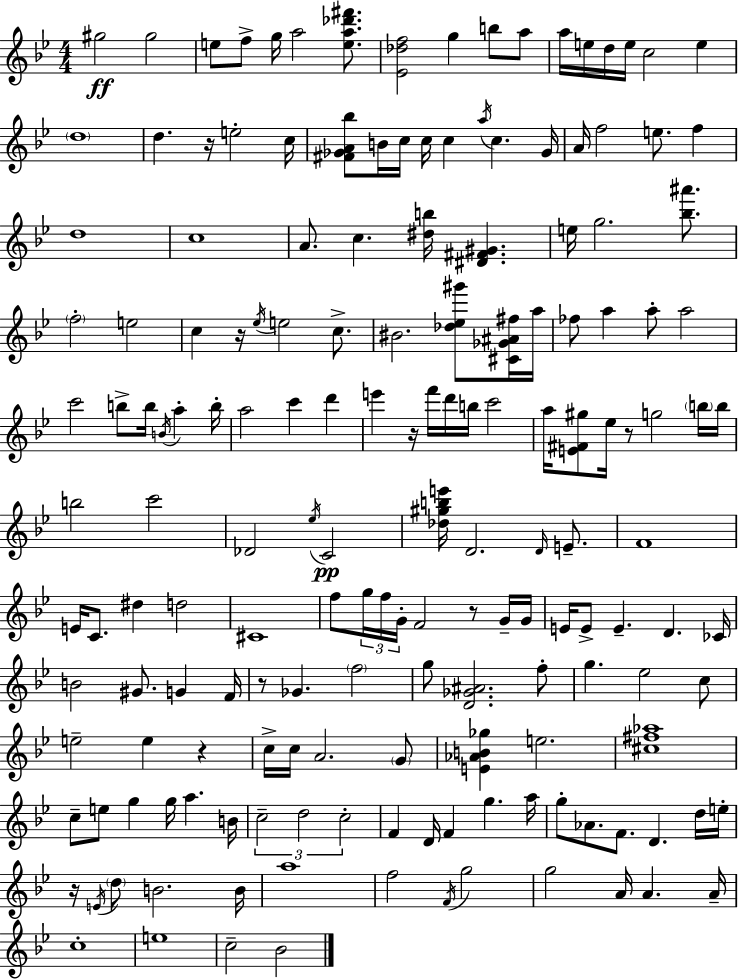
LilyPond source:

{
  \clef treble
  \numericTimeSignature
  \time 4/4
  \key g \minor
  gis''2\ff gis''2 | e''8 f''8-> g''16 a''2 <e'' a'' des''' fis'''>8. | <ees' des'' f''>2 g''4 b''8 a''8 | a''16 e''16 d''16 e''16 c''2 e''4 | \break \parenthesize d''1 | d''4. r16 e''2-. c''16 | <fis' ges' a' bes''>8 b'16 c''16 c''16 c''4 \acciaccatura { a''16 } c''4. ges'16 | a'16 f''2 e''8. f''4 | \break d''1 | c''1 | a'8. c''4. <dis'' b''>16 <dis' fis' gis'>4. | e''16 g''2. <bes'' ais'''>8. | \break \parenthesize f''2-. e''2 | c''4 r16 \acciaccatura { ees''16 } e''2 c''8.-> | bis'2. <des'' ees'' gis'''>8 <cis' ges' ais' fis''>16 a''16 | fes''8 a''4 a''8-. a''2 | \break c'''2 b''8-> b''16 \acciaccatura { b'16 } a''4-. b''16-. | a''2 c'''4 d'''4 | e'''4 r16 f'''16 d'''16 b''16 c'''2 | a''16 <e' fis' gis''>8 ees''16 r8 g''2 \parenthesize b''16 b''16 | \break b''2 c'''2 | des'2 \acciaccatura { ees''16 } c'2\pp | <des'' gis'' b'' e'''>16 d'2. \grace { d'16 } e'8.-- | f'1 | \break e'16 c'8. dis''4 d''2 | cis'1 | f''8 \tuplet 3/2 { g''16 f''16 g'16-. } f'2 r8 g'16-- g'16 | e'16 e'8-> e'4.-- d'4. ces'16 | \break b'2 gis'8. g'4 f'16 | r8 ges'4. \parenthesize f''2 | g''8 <d' ges' ais'>2. f''8-. | g''4. ees''2 c''8 | \break e''2-- e''4 r4 | c''16-> c''16 a'2. \parenthesize g'8 | <e' aes' b' ges''>4 e''2. | <cis'' fis'' aes''>1 | \break c''8-- e''8 g''4 g''16 a''4. b'16 | \tuplet 3/2 { c''2-- d''2 c''2-. } | f'4 d'16 f'4 g''4. a''16 | g''8-. aes'8. f'8. d'4. d''16 e''16-. | \break r16 \acciaccatura { e'16 } \parenthesize d''8 b'2. b'16 | a''1 | f''2 \acciaccatura { f'16 } g''2 | g''2 a'16 a'4. a'16-- | \break c''1-. | e''1 | c''2-- bes'2 | \bar "|."
}